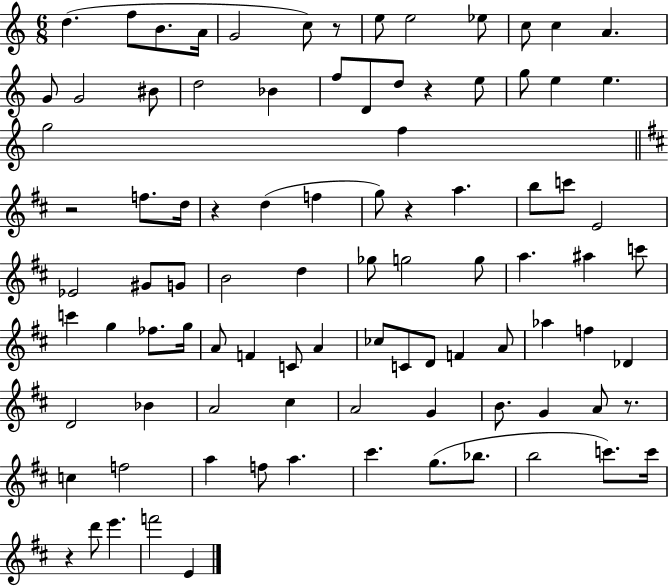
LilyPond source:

{
  \clef treble
  \numericTimeSignature
  \time 6/8
  \key c \major
  d''4.( f''8 b'8. a'16 | g'2 c''8) r8 | e''8 e''2 ees''8 | c''8 c''4 a'4. | \break g'8 g'2 bis'8 | d''2 bes'4 | f''8 d'8 d''8 r4 e''8 | g''8 e''4 e''4. | \break g''2 f''4 | \bar "||" \break \key d \major r2 f''8. d''16 | r4 d''4( f''4 | g''8) r4 a''4. | b''8 c'''8 e'2 | \break ees'2 gis'8 g'8 | b'2 d''4 | ges''8 g''2 g''8 | a''4. ais''4 c'''8 | \break c'''4 g''4 fes''8. g''16 | a'8 f'4 c'8 a'4 | ces''8 c'8 d'8 f'4 a'8 | aes''4 f''4 des'4 | \break d'2 bes'4 | a'2 cis''4 | a'2 g'4 | b'8. g'4 a'8 r8. | \break c''4 f''2 | a''4 f''8 a''4. | cis'''4. g''8.( bes''8. | b''2 c'''8.) c'''16 | \break r4 d'''8 e'''4. | f'''2 e'4 | \bar "|."
}